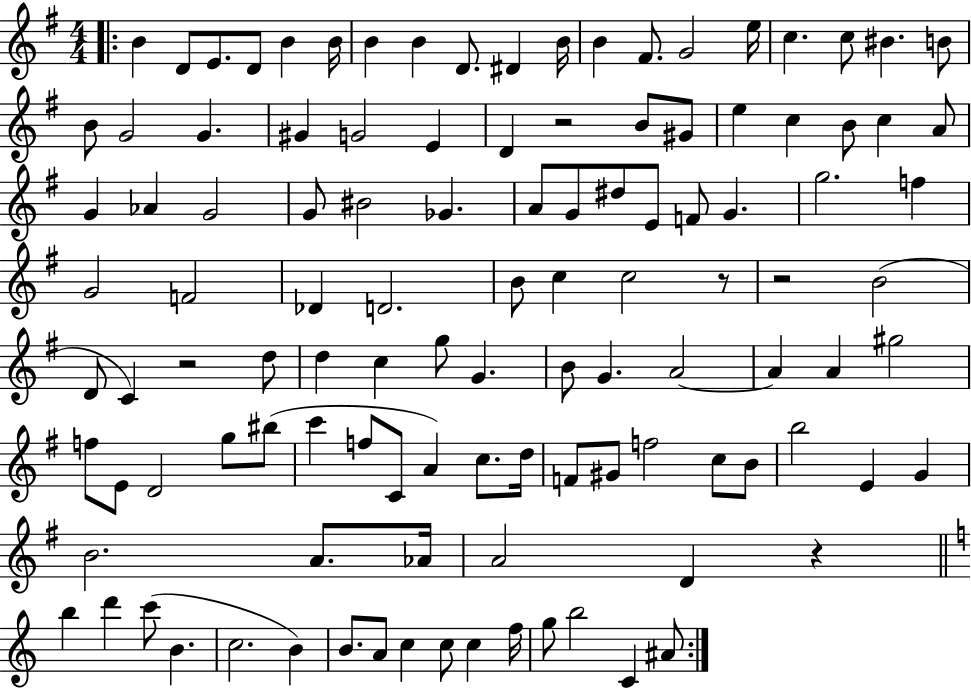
B4/q D4/e E4/e. D4/e B4/q B4/s B4/q B4/q D4/e. D#4/q B4/s B4/q F#4/e. G4/h E5/s C5/q. C5/e B#4/q. B4/e B4/e G4/h G4/q. G#4/q G4/h E4/q D4/q R/h B4/e G#4/e E5/q C5/q B4/e C5/q A4/e G4/q Ab4/q G4/h G4/e B#4/h Gb4/q. A4/e G4/e D#5/e E4/e F4/e G4/q. G5/h. F5/q G4/h F4/h Db4/q D4/h. B4/e C5/q C5/h R/e R/h B4/h D4/e C4/q R/h D5/e D5/q C5/q G5/e G4/q. B4/e G4/q. A4/h A4/q A4/q G#5/h F5/e E4/e D4/h G5/e B#5/e C6/q F5/e C4/e A4/q C5/e. D5/s F4/e G#4/e F5/h C5/e B4/e B5/h E4/q G4/q B4/h. A4/e. Ab4/s A4/h D4/q R/q B5/q D6/q C6/e B4/q. C5/h. B4/q B4/e. A4/e C5/q C5/e C5/q F5/s G5/e B5/h C4/q A#4/e